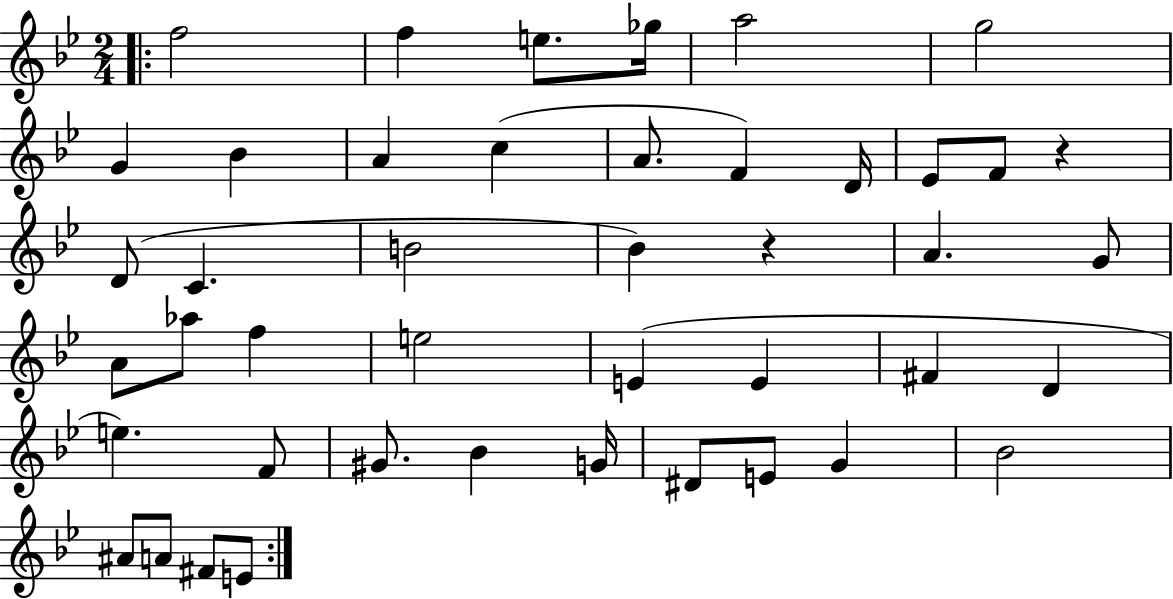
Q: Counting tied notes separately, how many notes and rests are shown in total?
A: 44